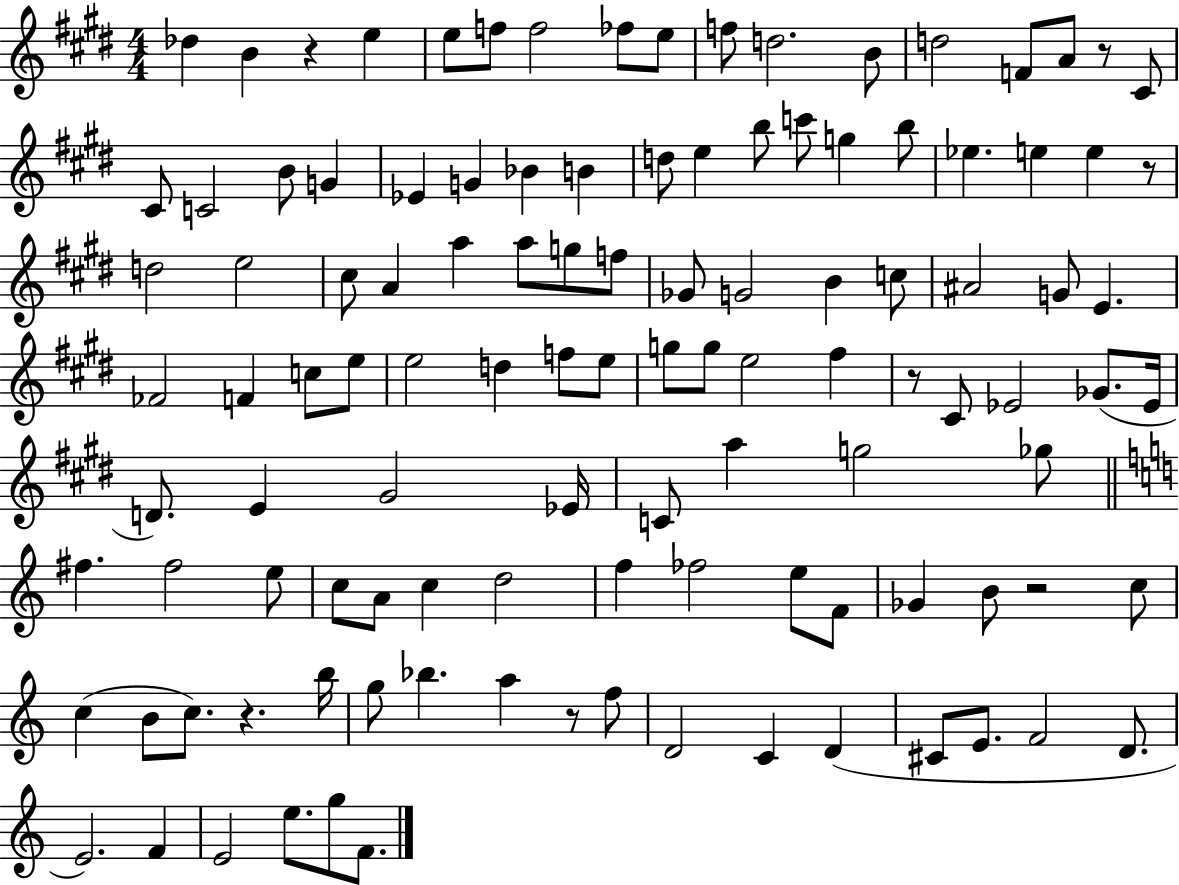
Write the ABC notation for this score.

X:1
T:
M:4/4
L:1/8
K:E
_d2 B2 z2 e2 | e =f =f4 _f e | =f =d6 B | =d4 =F A z C |
C =C4 B =G2 | _E2 =G2 _B2 =B2 | =d e2 b =c' =g2 b | _e3 =e2 =e2 z |
=d4 e4 | c A2 a2 a =g =f | _G =G4 B2 =c | ^A4 =G E3 |
_F4 =F2 =c e | e4 =d2 =f e | =g =g e4 f2 | z C _E4 (_G3/2 _E/2 |
=D3/2) E2 G4 _E/2 | =C a2 =g4 _g ||
K:Am
^f3 ^f4 e | c A c2 d4 | f2 _f4 e =F | _G2 B z4 c |
(c2 B c3/2) z3 b/2 | g _b3 a2 z f | D4 C2 (D2 | ^C E3/2 F4 D3/2 |
E6) F2 | E4 e3/2 g F3/2 |]